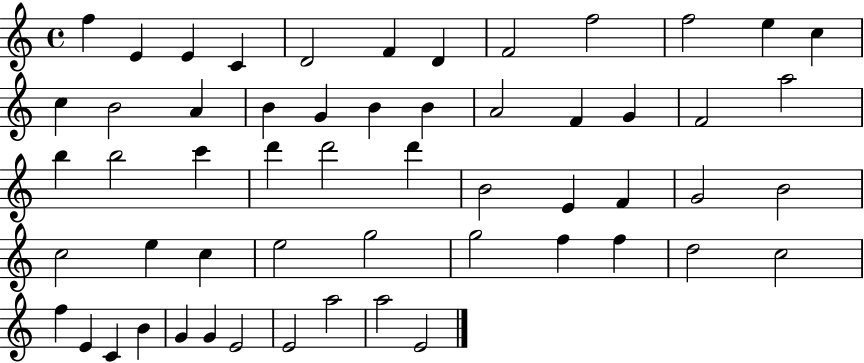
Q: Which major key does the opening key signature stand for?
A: C major